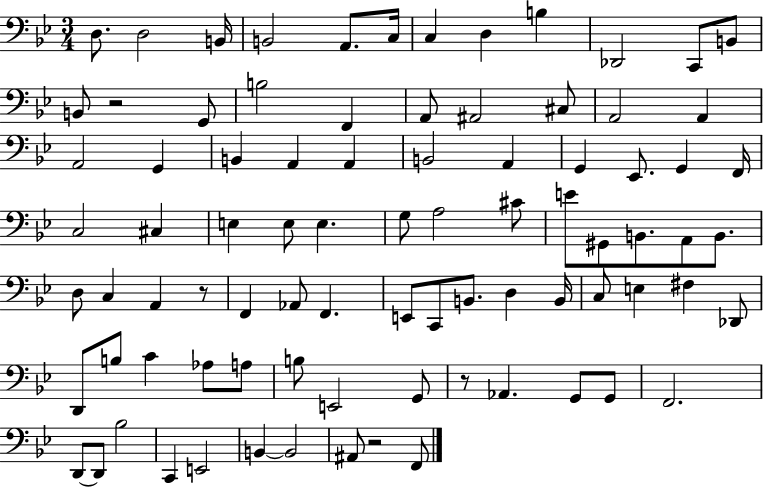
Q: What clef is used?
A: bass